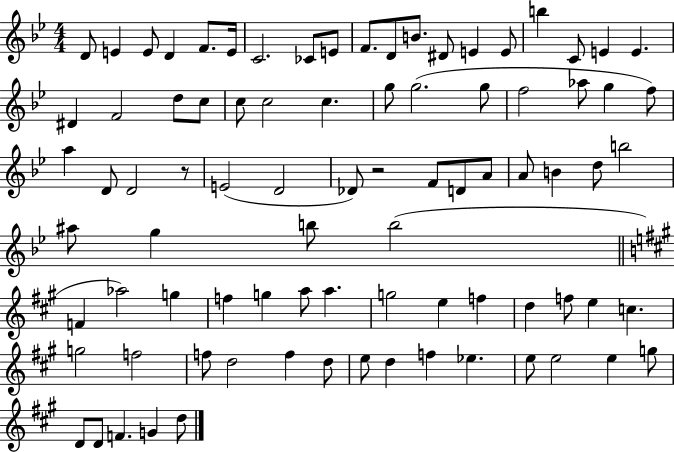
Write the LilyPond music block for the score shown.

{
  \clef treble
  \numericTimeSignature
  \time 4/4
  \key bes \major
  d'8 e'4 e'8 d'4 f'8. e'16 | c'2. ces'8 e'8 | f'8. d'8 b'8. dis'8 e'4 e'8 | b''4 c'8 e'4 e'4. | \break dis'4 f'2 d''8 c''8 | c''8 c''2 c''4. | g''8 g''2.( g''8 | f''2 aes''8 g''4 f''8) | \break a''4 d'8 d'2 r8 | e'2( d'2 | des'8) r2 f'8 d'8 a'8 | a'8 b'4 d''8 b''2 | \break ais''8 g''4 b''8 b''2( | \bar "||" \break \key a \major f'4 aes''2) g''4 | f''4 g''4 a''8 a''4. | g''2 e''4 f''4 | d''4 f''8 e''4 c''4. | \break g''2 f''2 | f''8 d''2 f''4 d''8 | e''8 d''4 f''4 ees''4. | e''8 e''2 e''4 g''8 | \break d'8 d'8 f'4. g'4 d''8 | \bar "|."
}